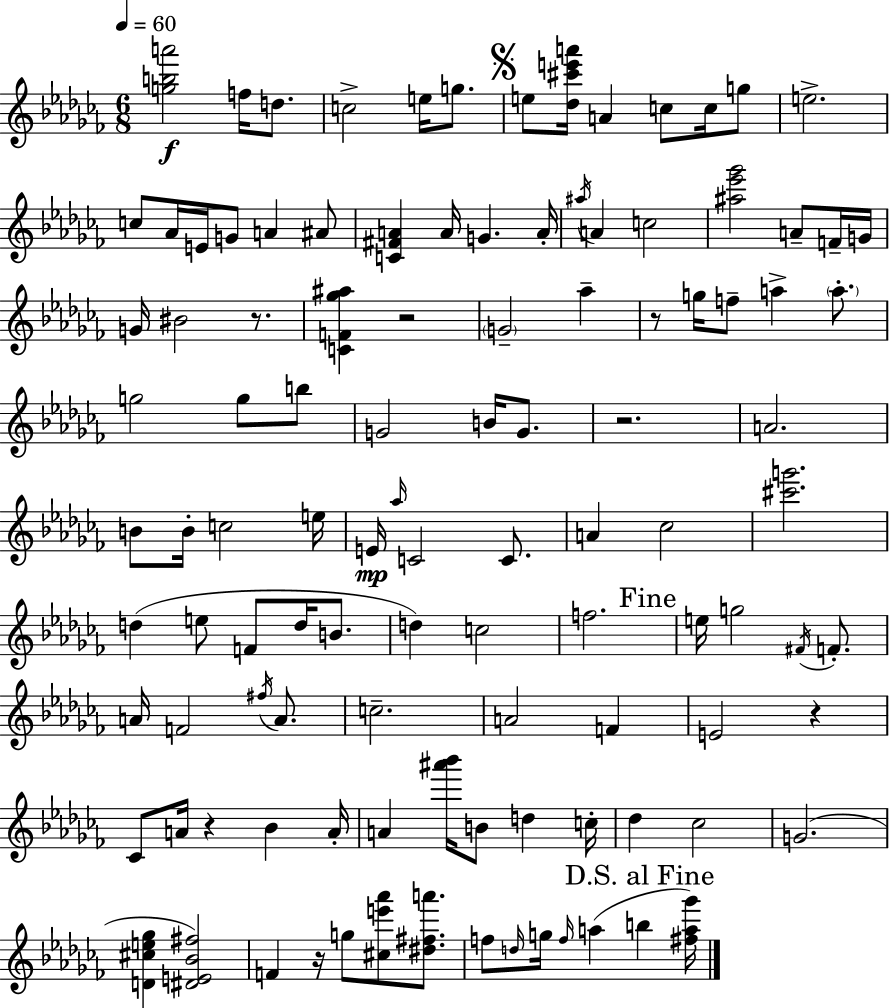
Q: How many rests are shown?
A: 7